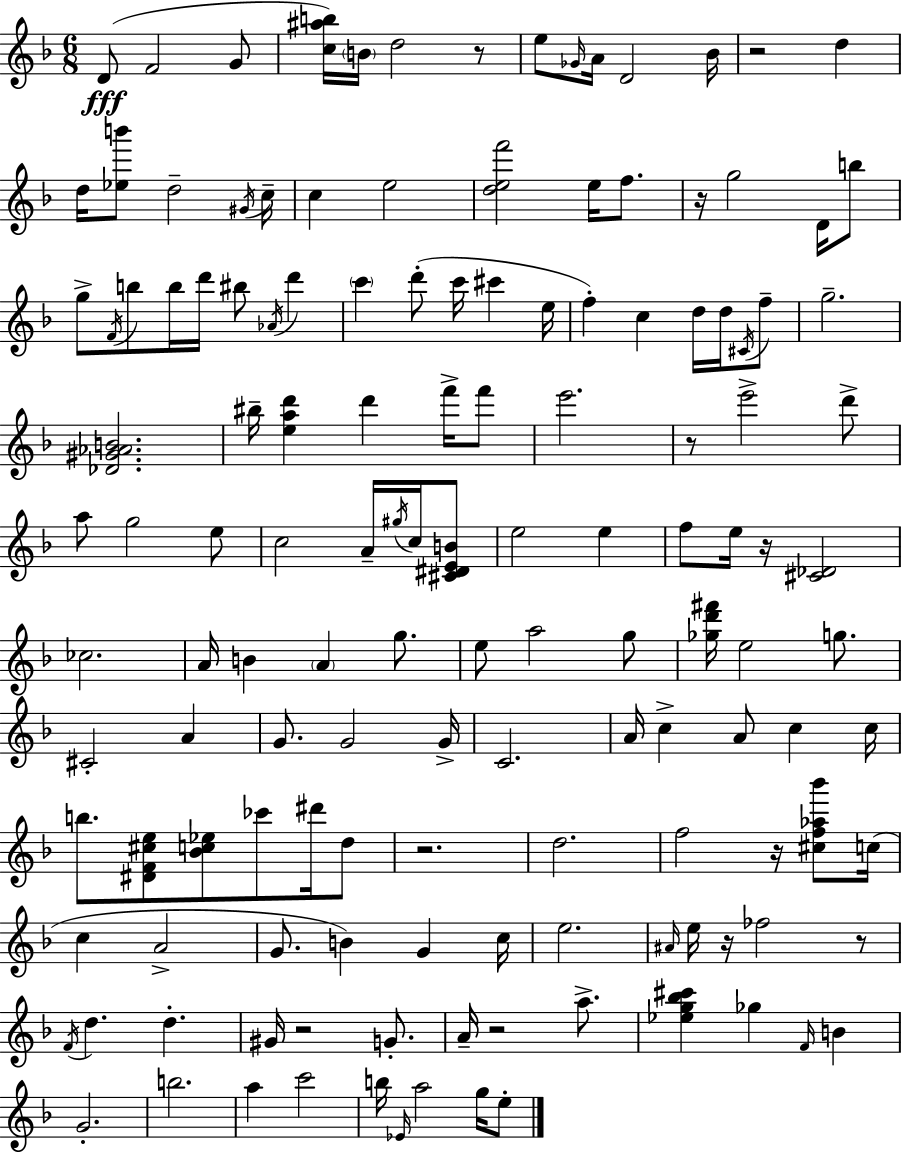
D4/e F4/h G4/e [C5,A#5,B5]/s B4/s D5/h R/e E5/e {Gb4/s} A4/s D4/h Bb4/s R/h D5/q D5/s [Eb5,B6]/e D5/h {G#4/s} C5/s C5/q E5/h [D5,E5,F6]/h E5/s F5/e. R/s G5/h D4/s B5/e G5/e {F4/s} B5/e B5/s D6/s B#5/e {Ab4/s} D6/q C6/q D6/e C6/s C#6/q E5/s F5/q C5/q D5/s D5/s {C#4/s} F5/e G5/h. [Db4,G#4,Ab4,B4]/h. B#5/s [E5,A5,D6]/q D6/q F6/s F6/e E6/h. R/e E6/h D6/e A5/e G5/h E5/e C5/h A4/s {G#5/s} C5/s [C#4,D#4,E4,B4]/e E5/h E5/q F5/e E5/s R/s [C#4,Db4]/h Cb5/h. A4/s B4/q A4/q G5/e. E5/e A5/h G5/e [Gb5,D6,F#6]/s E5/h G5/e. C#4/h A4/q G4/e. G4/h G4/s C4/h. A4/s C5/q A4/e C5/q C5/s B5/e. [D#4,F4,C#5,E5]/e [Bb4,C5,Eb5]/e Cb6/e D#6/s D5/e R/h. D5/h. F5/h R/s [C#5,F5,Ab5,Bb6]/e C5/s C5/q A4/h G4/e. B4/q G4/q C5/s E5/h. {A#4/s} E5/s R/s Fb5/h R/e {F4/s} D5/q. D5/q. G#4/s R/h G4/e. A4/s R/h A5/e. [Eb5,G5,Bb5,C#6]/q Gb5/q {F4/s} B4/q G4/h. B5/h. A5/q C6/h B5/s {Eb4/s} A5/h G5/s E5/e